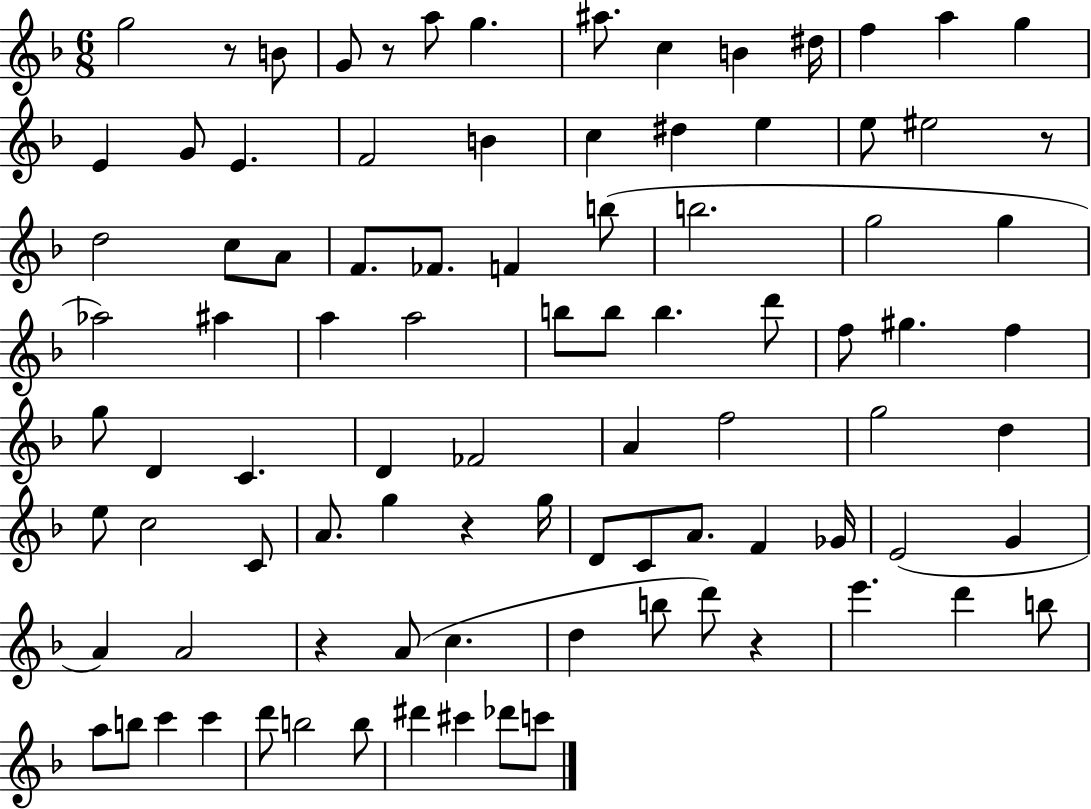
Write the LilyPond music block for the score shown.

{
  \clef treble
  \numericTimeSignature
  \time 6/8
  \key f \major
  g''2 r8 b'8 | g'8 r8 a''8 g''4. | ais''8. c''4 b'4 dis''16 | f''4 a''4 g''4 | \break e'4 g'8 e'4. | f'2 b'4 | c''4 dis''4 e''4 | e''8 eis''2 r8 | \break d''2 c''8 a'8 | f'8. fes'8. f'4 b''8( | b''2. | g''2 g''4 | \break aes''2) ais''4 | a''4 a''2 | b''8 b''8 b''4. d'''8 | f''8 gis''4. f''4 | \break g''8 d'4 c'4. | d'4 fes'2 | a'4 f''2 | g''2 d''4 | \break e''8 c''2 c'8 | a'8. g''4 r4 g''16 | d'8 c'8 a'8. f'4 ges'16 | e'2( g'4 | \break a'4) a'2 | r4 a'8( c''4. | d''4 b''8 d'''8) r4 | e'''4. d'''4 b''8 | \break a''8 b''8 c'''4 c'''4 | d'''8 b''2 b''8 | dis'''4 cis'''4 des'''8 c'''8 | \bar "|."
}